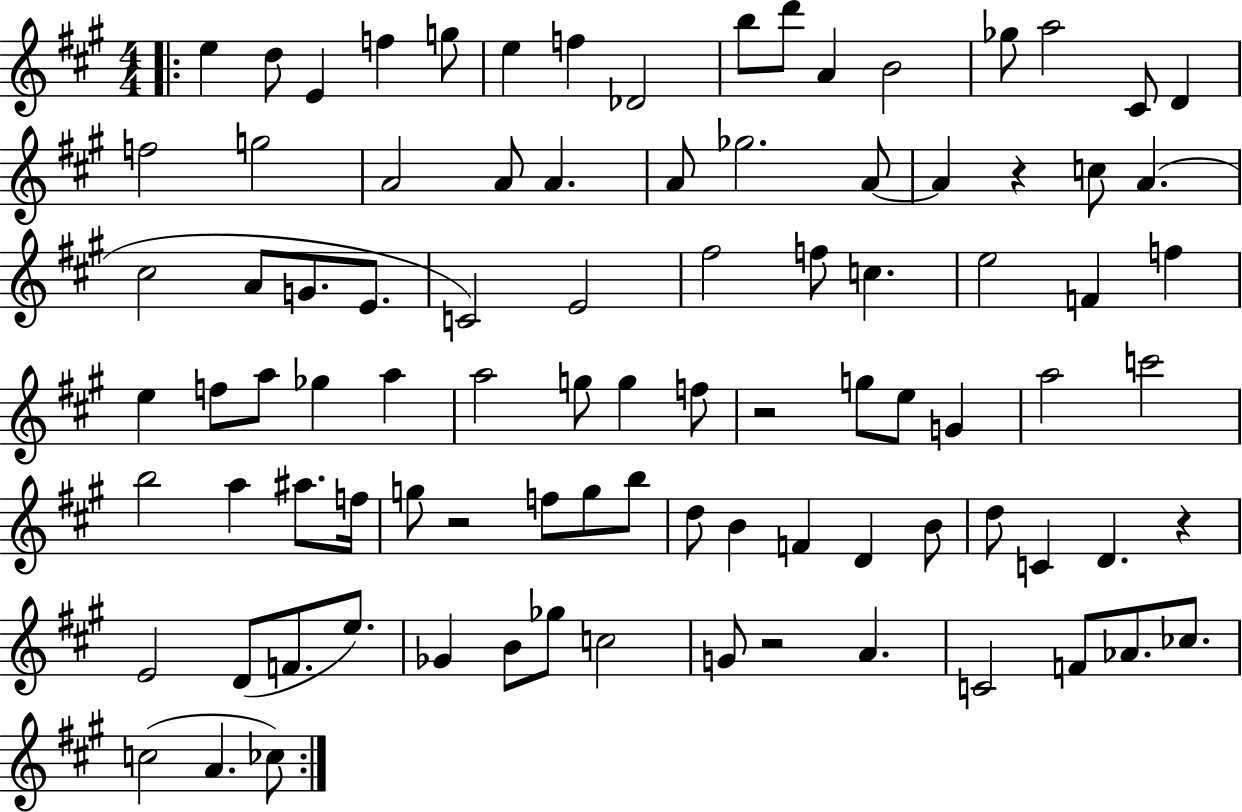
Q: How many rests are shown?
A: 5